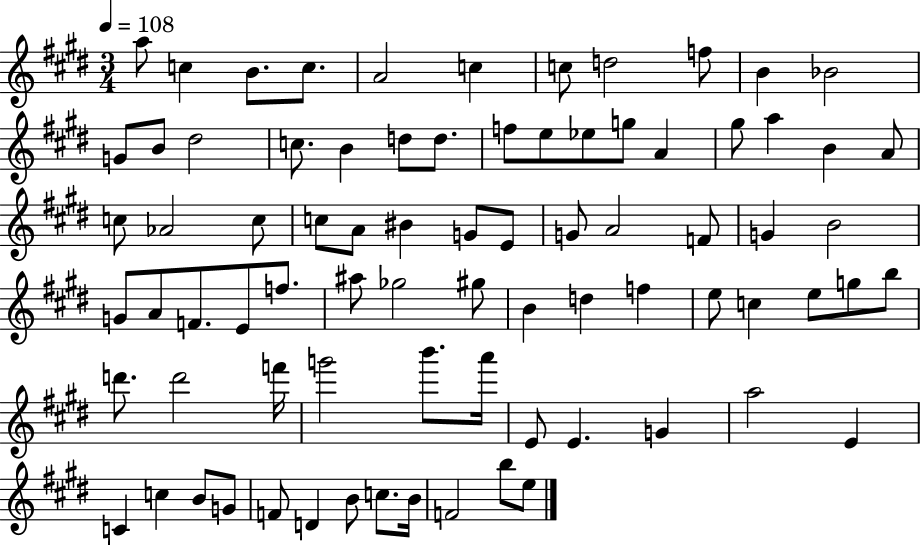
X:1
T:
M:3/4
L:1/8
Q:1/4=108
K:E
a =c2 B3/2 =c3/2 | A4 =c2 | =c =d4 =f | B2 _B4 |
=G B d4 | =c3/2 B2 =d =d3/2 | =f e _e =g A2 | g a2 B2 A |
=c _A4 =c | =c A ^B2 =G E | =G A4 =F | =G2 B4 |
=G A =F3/2 E =f3/2 | ^a _g4 ^g | B2 =d2 =f2 | e =c2 e =g b |
=d'3/2 =d'4 =f'/2 | =g'4 b'3/2 a'/2 | E E3 =G2 | a4 E2 |
=C2 =c2 B =G | =F =D2 B =c3/2 B/2 | =F4 b e |]